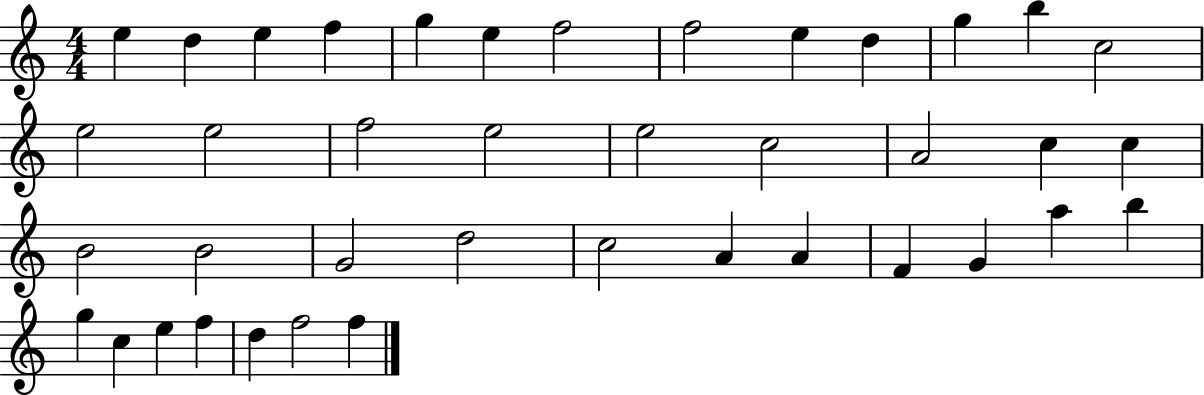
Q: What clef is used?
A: treble